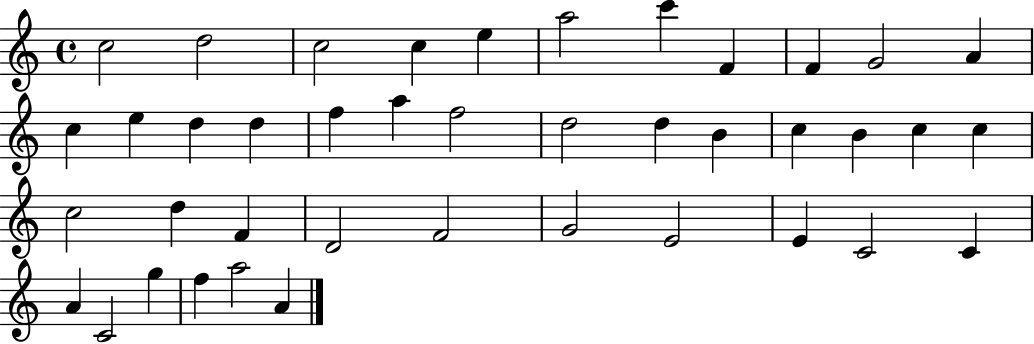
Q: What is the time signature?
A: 4/4